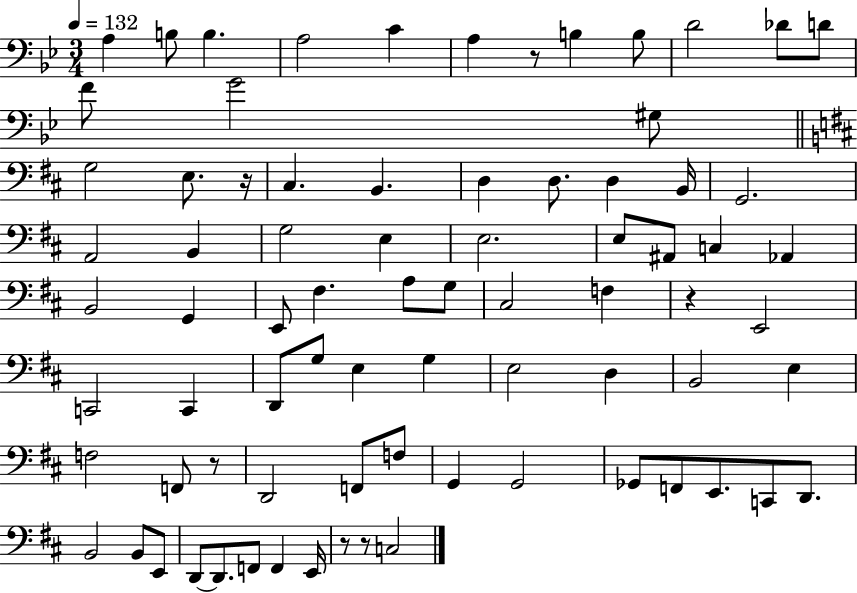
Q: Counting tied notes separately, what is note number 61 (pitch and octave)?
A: E2